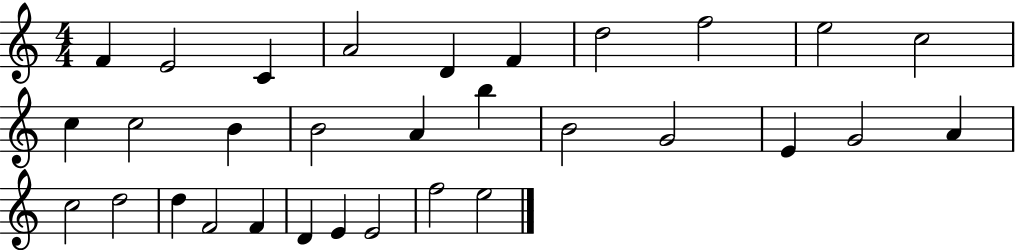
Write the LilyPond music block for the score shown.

{
  \clef treble
  \numericTimeSignature
  \time 4/4
  \key c \major
  f'4 e'2 c'4 | a'2 d'4 f'4 | d''2 f''2 | e''2 c''2 | \break c''4 c''2 b'4 | b'2 a'4 b''4 | b'2 g'2 | e'4 g'2 a'4 | \break c''2 d''2 | d''4 f'2 f'4 | d'4 e'4 e'2 | f''2 e''2 | \break \bar "|."
}